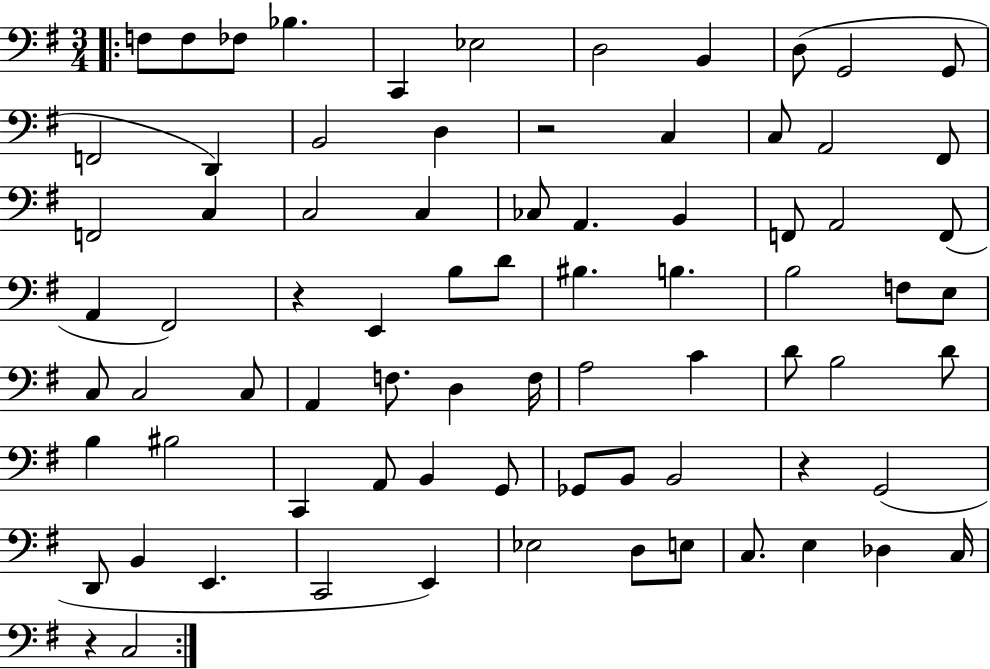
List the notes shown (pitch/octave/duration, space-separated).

F3/e F3/e Fb3/e Bb3/q. C2/q Eb3/h D3/h B2/q D3/e G2/h G2/e F2/h D2/q B2/h D3/q R/h C3/q C3/e A2/h F#2/e F2/h C3/q C3/h C3/q Cb3/e A2/q. B2/q F2/e A2/h F2/e A2/q F#2/h R/q E2/q B3/e D4/e B#3/q. B3/q. B3/h F3/e E3/e C3/e C3/h C3/e A2/q F3/e. D3/q F3/s A3/h C4/q D4/e B3/h D4/e B3/q B#3/h C2/q A2/e B2/q G2/e Gb2/e B2/e B2/h R/q G2/h D2/e B2/q E2/q. C2/h E2/q Eb3/h D3/e E3/e C3/e. E3/q Db3/q C3/s R/q C3/h